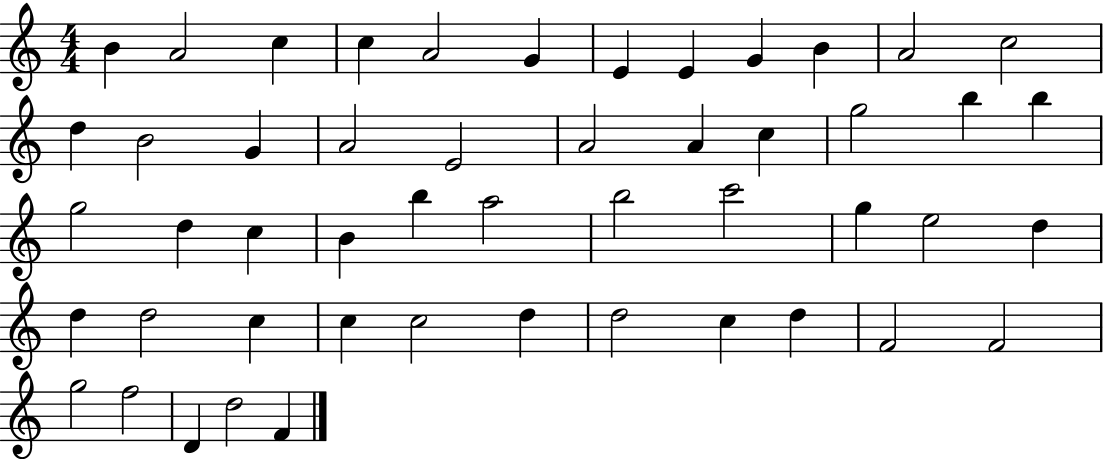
B4/q A4/h C5/q C5/q A4/h G4/q E4/q E4/q G4/q B4/q A4/h C5/h D5/q B4/h G4/q A4/h E4/h A4/h A4/q C5/q G5/h B5/q B5/q G5/h D5/q C5/q B4/q B5/q A5/h B5/h C6/h G5/q E5/h D5/q D5/q D5/h C5/q C5/q C5/h D5/q D5/h C5/q D5/q F4/h F4/h G5/h F5/h D4/q D5/h F4/q